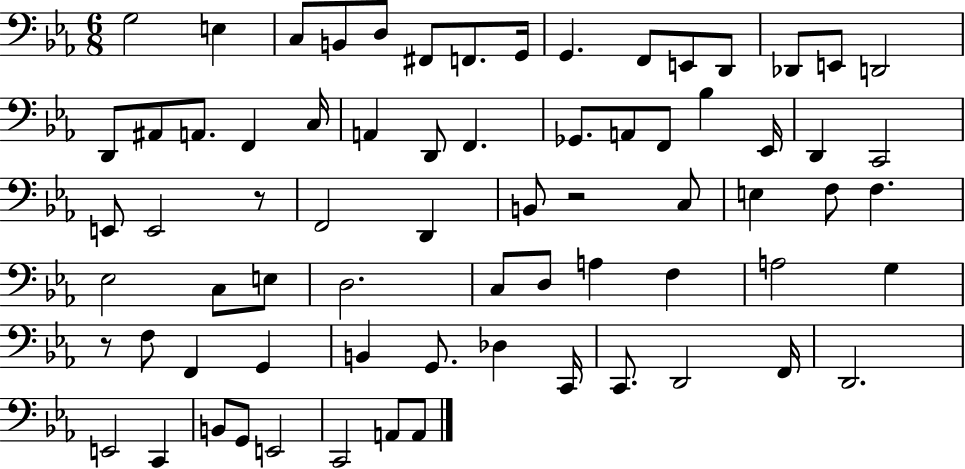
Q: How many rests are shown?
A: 3